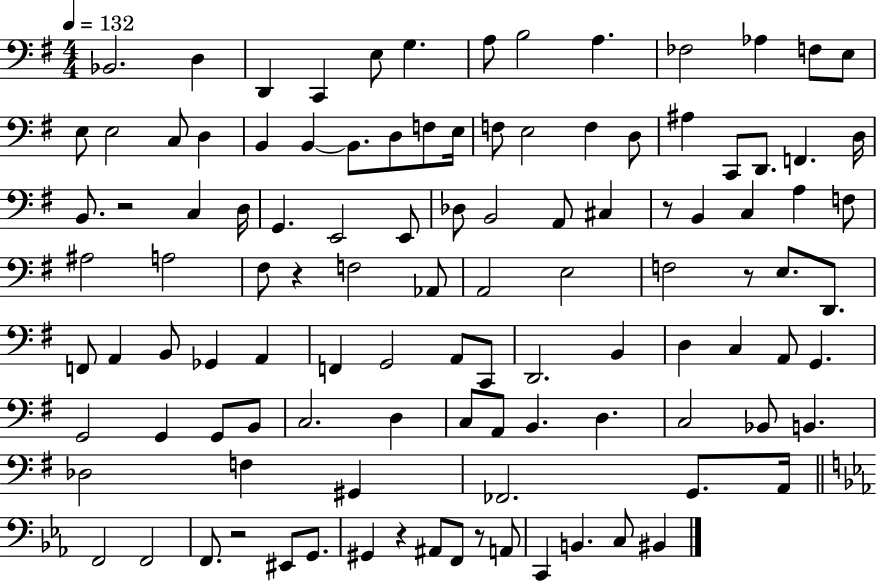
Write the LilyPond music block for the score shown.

{
  \clef bass
  \numericTimeSignature
  \time 4/4
  \key g \major
  \tempo 4 = 132
  bes,2. d4 | d,4 c,4 e8 g4. | a8 b2 a4. | fes2 aes4 f8 e8 | \break e8 e2 c8 d4 | b,4 b,4~ b,8. d8 f8 e16 | f8 e2 f4 d8 | ais4 c,8 d,8. f,4. d16 | \break b,8. r2 c4 d16 | g,4. e,2 e,8 | des8 b,2 a,8 cis4 | r8 b,4 c4 a4 f8 | \break ais2 a2 | fis8 r4 f2 aes,8 | a,2 e2 | f2 r8 e8. d,8. | \break f,8 a,4 b,8 ges,4 a,4 | f,4 g,2 a,8 c,8 | d,2. b,4 | d4 c4 a,8 g,4. | \break g,2 g,4 g,8 b,8 | c2. d4 | c8 a,8 b,4. d4. | c2 bes,8 b,4. | \break des2 f4 gis,4 | fes,2. g,8. a,16 | \bar "||" \break \key ees \major f,2 f,2 | f,8. r2 eis,8 g,8. | gis,4 r4 ais,8 f,8 r8 a,8 | c,4 b,4. c8 bis,4 | \break \bar "|."
}